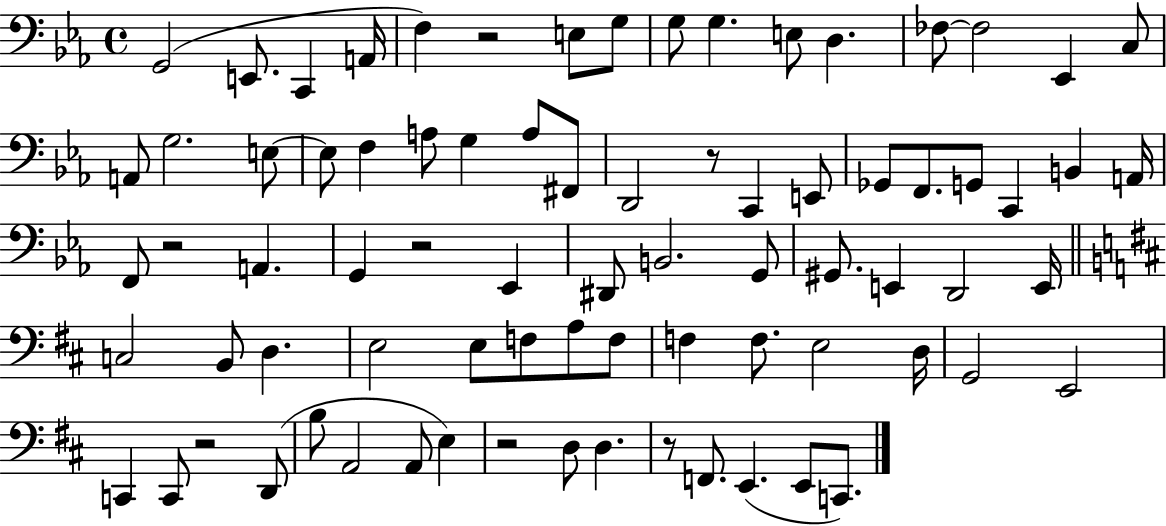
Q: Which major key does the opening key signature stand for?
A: Eb major